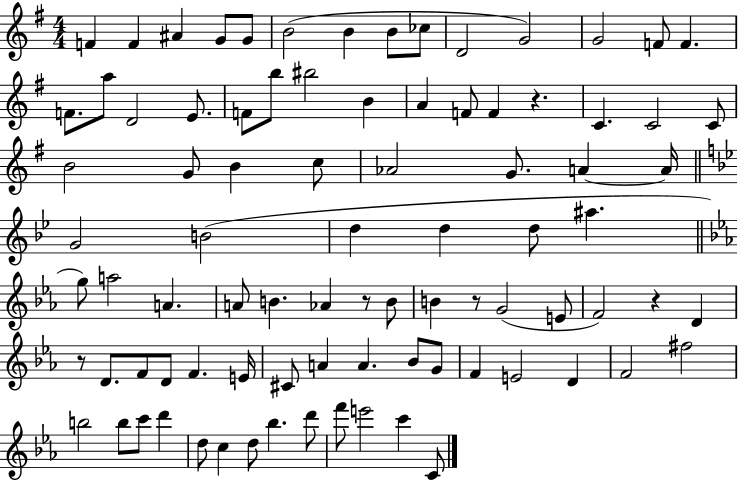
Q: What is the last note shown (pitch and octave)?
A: C4